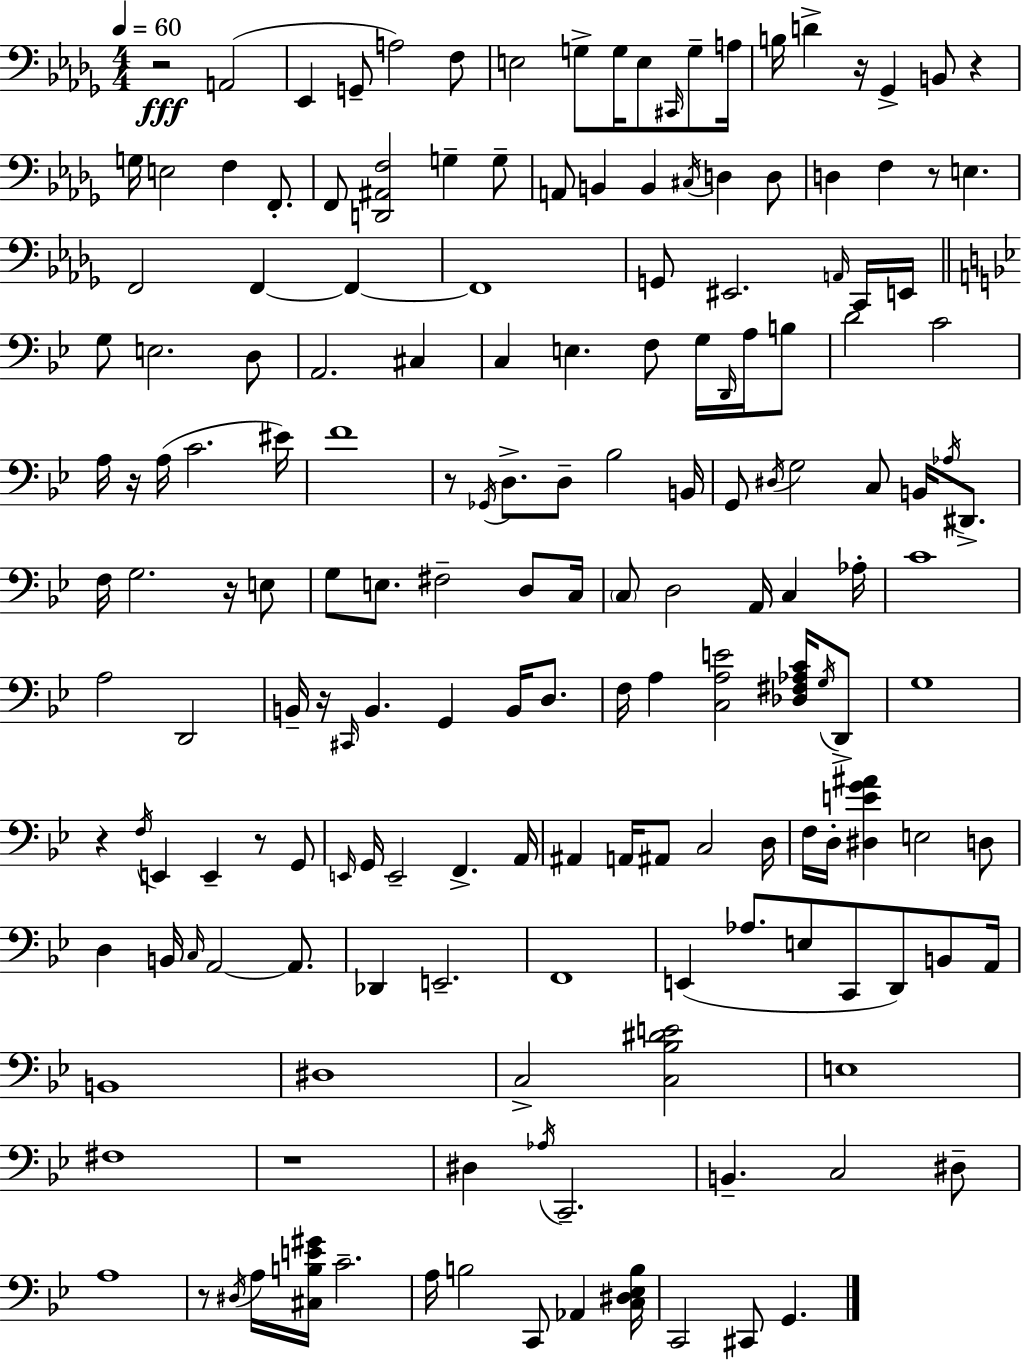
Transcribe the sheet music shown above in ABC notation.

X:1
T:
M:4/4
L:1/8
Q:1/4=60
K:Bbm clef=bass
!fff!z4 (=A,,4 | E,,2 !tenuto!=G,, =A,4) F, | =E,4 !accent!=G, =G,/2 =E, {^C,,/2} !tenuto!=G, =A,/2 | =B,/2 !accent!=D2 z/2 !accent!G,,2 =B,, z2 |
=G,/2 =E,4 F,2 .F,,3/2 | F,, [=D,,^A,,F,]4 !tenuto!=G,2 !tenuto!=G, | =A,, =B,,2 =B,,2 {/^C,/2} =D,2 =D, | =D,2 F,2 z =E,3 |
F,,4 F,,2- F,,2- | F,,8 | =G,, ^E,,6 {=A,,/2} C,,/2 =E,,/2 ||
K:Bb clef=bass
G, =E,6 D, | A,,6 ^C,2 | C,2 =E,3 F, G,/2 {D,,/2} A,/2 =B, | D4 C4 |
A,/2 z/2 (A,/2 C6 ^E/2) | F8 | z {/_G,,/2} !accent!D,3/2 !tenuto!D, B,4 =B,,/2 | G,, {/^D,/2} G,4 C, =B,,/2 {/_A,/2} !accent!^D,,3/2 |
F,/2 G,6 z/2 =E, | G, =E,3/2 !tenuto!^F,4 D, C,/2 | C, D,4 A,,/2 C,2 ._A,/2 | C8 |
A,4 D,,4 | !tenuto!=B,,/2 z/2 {^C,,/2} =B,,3 G,,2 =B,,/2 D,3/2 | F,/2 A,2 [C,A,=E]4 [_D,^F,_A,C]/2 {/G,/2} !accent!=D,, | G,8 |
z2 {/F,/2} =E,,2 !tenuto!=E,,2 z G,, | {=E,,/2} G,,/2 !tenuto!=E,,4 !accent!F,,3 A,,/2 | ^A,,2 =A,,/2 ^A,, C,4 D,/2 | F,/2 .D,/2 [^D,=EG^A]2 =E,4 =D, |
D,2 =B,,/2 {C,/2} A,,4- A,,3/2 | _D,,2 !tenuto!=E,,6 | F,,8 | (=E,,2 _A,3/2 =E, C,, D,,) =B,, =A,,/2 |
=B,,8 | ^D,8 | !accent!C,4 [C,B,^D=E]4 | =E,8 |
^F,8 | z8 | ^D,2 {/_A,/2} !tenuto!C,,6 | !tenuto!=B,,3 C,4 !tenuto!^D, |
A,8 | z {/^D,/2} A,/2 [^C,=B,=E^G]/2 !tenuto!=C6 | A,/2 =B,4 C,, _A,,2 [C,^D,E,=B,]/2 | C,,4 ^C,, G,,3 |]